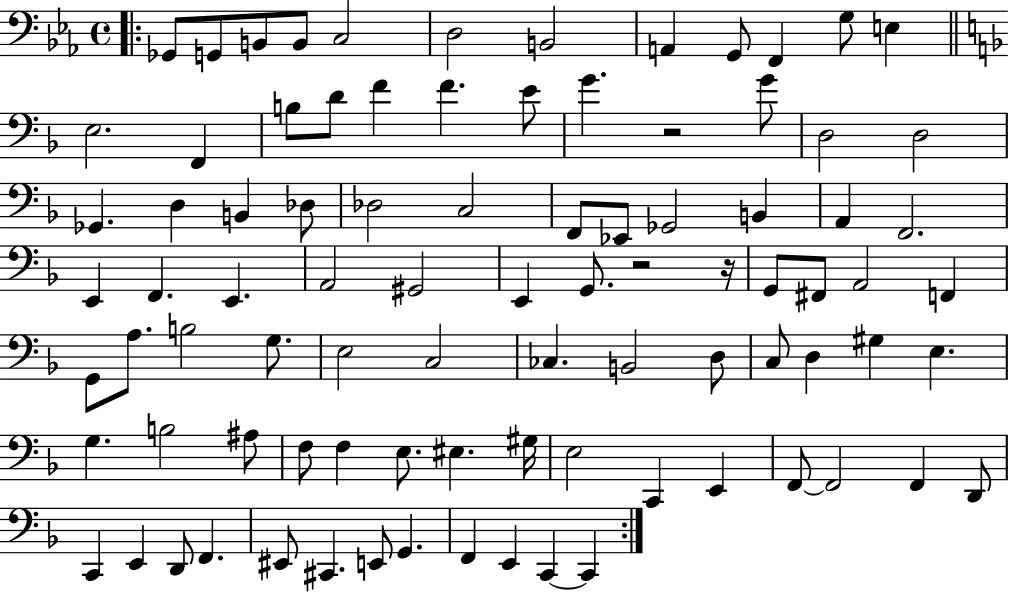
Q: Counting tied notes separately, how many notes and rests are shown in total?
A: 89